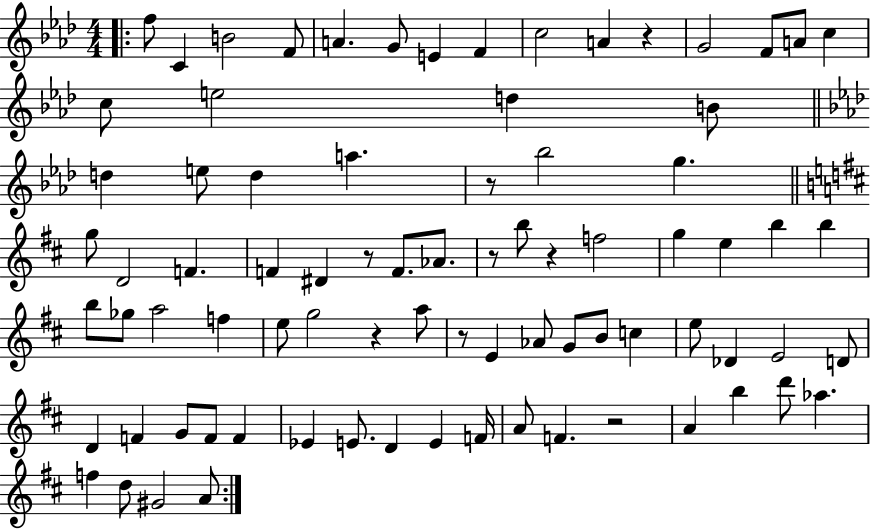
X:1
T:
M:4/4
L:1/8
K:Ab
|: f C2 =B4 F | =A3 G =E2 F2 | c4 =A2 z2 | G4 F =A c2 |
c =e4 =d2 =B ||
K:Fm
=d2 =e =d2 =a3 | z b4 g3 ||
K:Bm
g D4 =F3 | =F2 ^D2 z =F3/2 _A3/2 | z b z2 =f4 | g2 e2 b2 b2 |
b _g a4 =f2 | e g4 z2 a | z E2 _A G B =c2 | e _D2 E4 =D |
D2 =F2 G =F =F2 | _E2 =E3/2 D2 =E2 =F/2 | A =F3 z4 | A2 b2 d' _a3 |
=f2 d ^G4 A :|